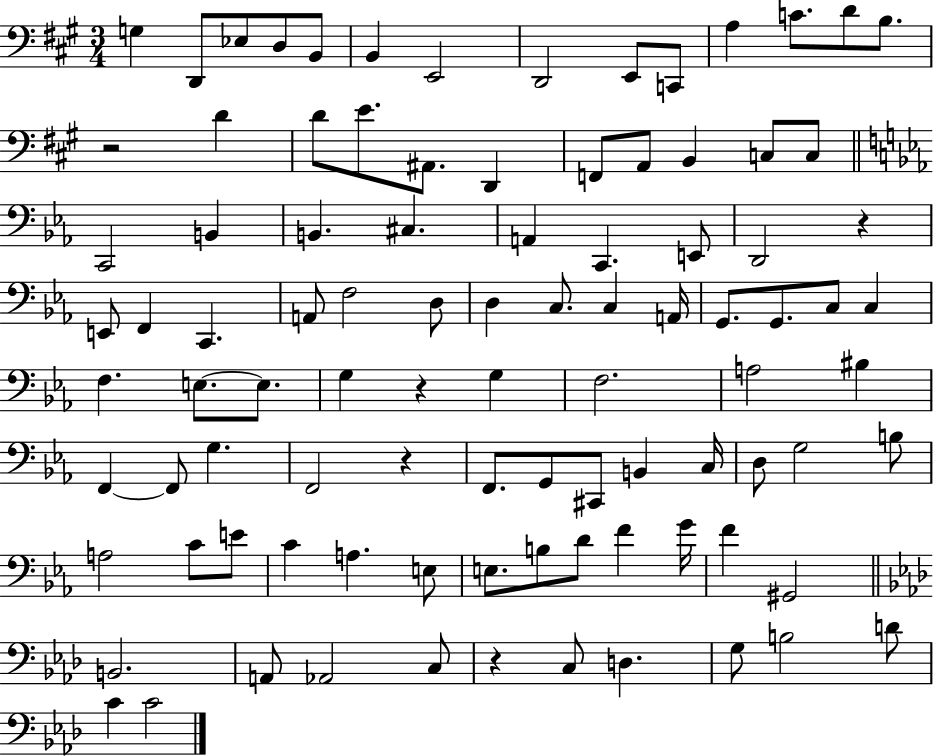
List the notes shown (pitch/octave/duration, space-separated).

G3/q D2/e Eb3/e D3/e B2/e B2/q E2/h D2/h E2/e C2/e A3/q C4/e. D4/e B3/e. R/h D4/q D4/e E4/e. A#2/e. D2/q F2/e A2/e B2/q C3/e C3/e C2/h B2/q B2/q. C#3/q. A2/q C2/q. E2/e D2/h R/q E2/e F2/q C2/q. A2/e F3/h D3/e D3/q C3/e. C3/q A2/s G2/e. G2/e. C3/e C3/q F3/q. E3/e. E3/e. G3/q R/q G3/q F3/h. A3/h B#3/q F2/q F2/e G3/q. F2/h R/q F2/e. G2/e C#2/e B2/q C3/s D3/e G3/h B3/e A3/h C4/e E4/e C4/q A3/q. E3/e E3/e. B3/e D4/e F4/q G4/s F4/q G#2/h B2/h. A2/e Ab2/h C3/e R/q C3/e D3/q. G3/e B3/h D4/e C4/q C4/h